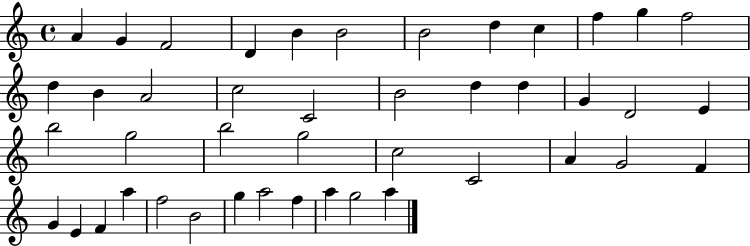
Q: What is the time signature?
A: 4/4